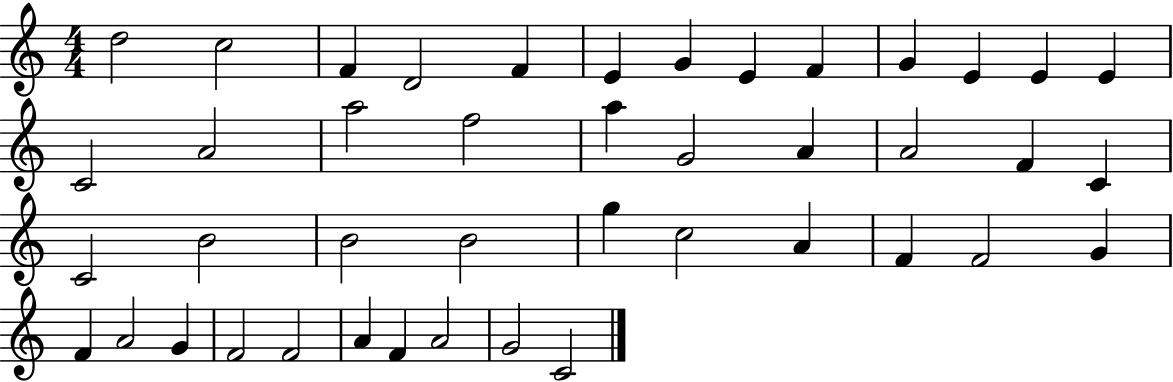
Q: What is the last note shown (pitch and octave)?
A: C4